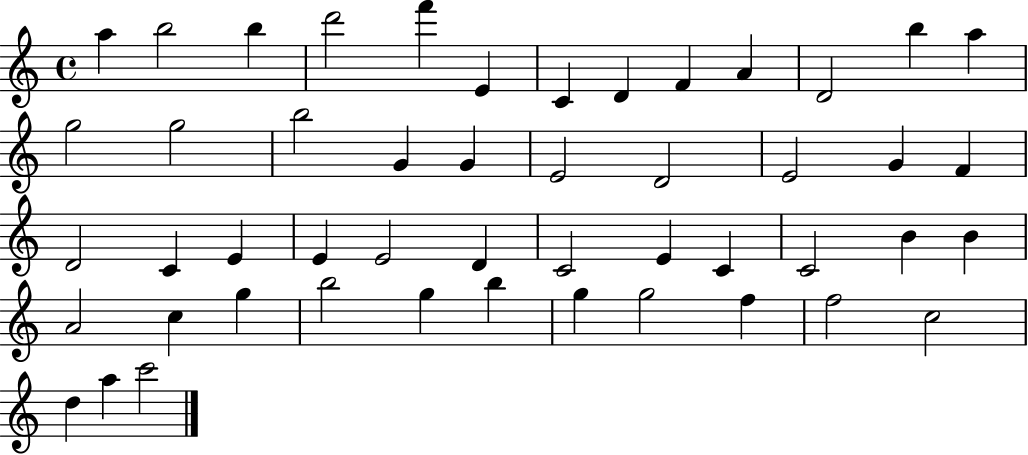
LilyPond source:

{
  \clef treble
  \time 4/4
  \defaultTimeSignature
  \key c \major
  a''4 b''2 b''4 | d'''2 f'''4 e'4 | c'4 d'4 f'4 a'4 | d'2 b''4 a''4 | \break g''2 g''2 | b''2 g'4 g'4 | e'2 d'2 | e'2 g'4 f'4 | \break d'2 c'4 e'4 | e'4 e'2 d'4 | c'2 e'4 c'4 | c'2 b'4 b'4 | \break a'2 c''4 g''4 | b''2 g''4 b''4 | g''4 g''2 f''4 | f''2 c''2 | \break d''4 a''4 c'''2 | \bar "|."
}